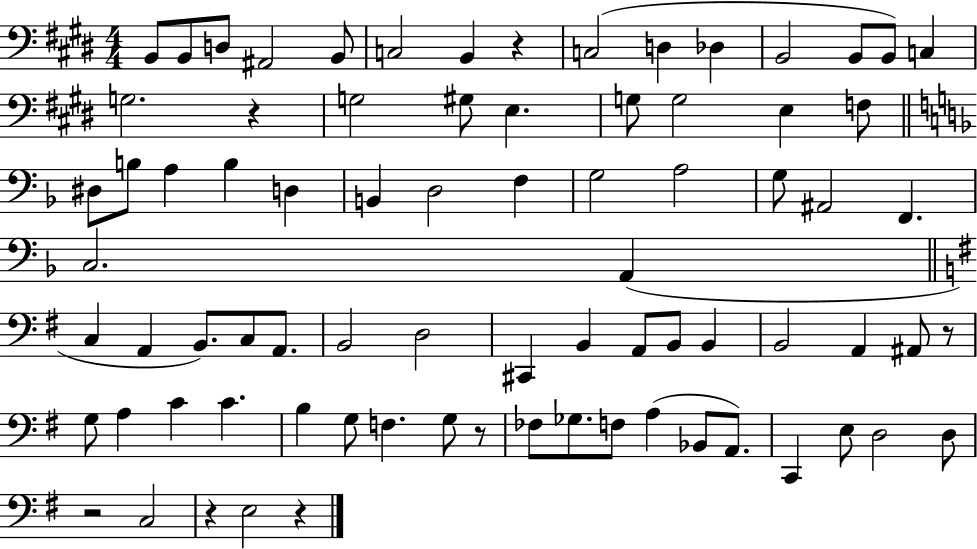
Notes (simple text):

B2/e B2/e D3/e A#2/h B2/e C3/h B2/q R/q C3/h D3/q Db3/q B2/h B2/e B2/e C3/q G3/h. R/q G3/h G#3/e E3/q. G3/e G3/h E3/q F3/e D#3/e B3/e A3/q B3/q D3/q B2/q D3/h F3/q G3/h A3/h G3/e A#2/h F2/q. C3/h. A2/q C3/q A2/q B2/e. C3/e A2/e. B2/h D3/h C#2/q B2/q A2/e B2/e B2/q B2/h A2/q A#2/e R/e G3/e A3/q C4/q C4/q. B3/q G3/e F3/q. G3/e R/e Fb3/e Gb3/e. F3/e A3/q Bb2/e A2/e. C2/q E3/e D3/h D3/e R/h C3/h R/q E3/h R/q